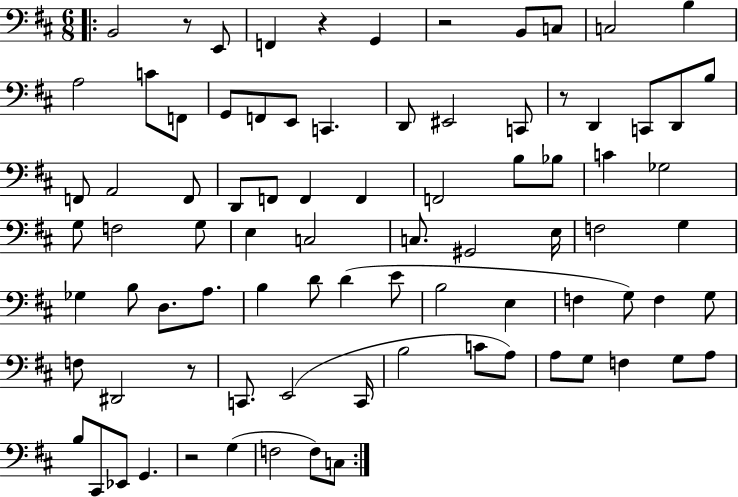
{
  \clef bass
  \numericTimeSignature
  \time 6/8
  \key d \major
  \repeat volta 2 { \bar ".|:" b,2 r8 e,8 | f,4 r4 g,4 | r2 b,8 c8 | c2 b4 | \break a2 c'8 f,8 | g,8 f,8 e,8 c,4. | d,8 eis,2 c,8 | r8 d,4 c,8 d,8 b8 | \break f,8 a,2 f,8 | d,8 f,8 f,4 f,4 | f,2 b8 bes8 | c'4 ges2 | \break g8 f2 g8 | e4 c2 | c8. gis,2 e16 | f2 g4 | \break ges4 b8 d8. a8. | b4 d'8 d'4( e'8 | b2 e4 | f4 g8) f4 g8 | \break f8 dis,2 r8 | c,8. e,2( c,16 | b2 c'8 a8) | a8 g8 f4 g8 a8 | \break b8 cis,8 ees,8 g,4. | r2 g4( | f2 f8) c8 | }
}